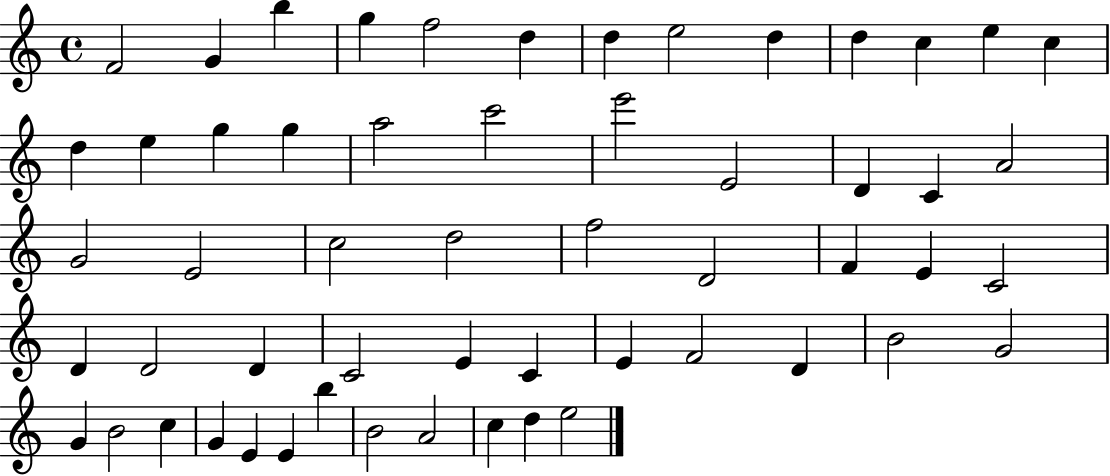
{
  \clef treble
  \time 4/4
  \defaultTimeSignature
  \key c \major
  f'2 g'4 b''4 | g''4 f''2 d''4 | d''4 e''2 d''4 | d''4 c''4 e''4 c''4 | \break d''4 e''4 g''4 g''4 | a''2 c'''2 | e'''2 e'2 | d'4 c'4 a'2 | \break g'2 e'2 | c''2 d''2 | f''2 d'2 | f'4 e'4 c'2 | \break d'4 d'2 d'4 | c'2 e'4 c'4 | e'4 f'2 d'4 | b'2 g'2 | \break g'4 b'2 c''4 | g'4 e'4 e'4 b''4 | b'2 a'2 | c''4 d''4 e''2 | \break \bar "|."
}